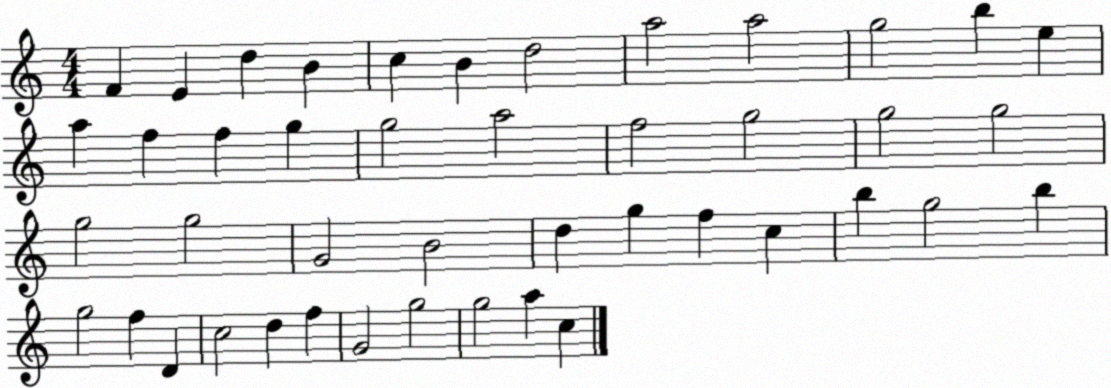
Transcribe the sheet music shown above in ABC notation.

X:1
T:
M:4/4
L:1/8
K:C
F2 E2 d2 B2 | c2 B2 d4 | a4 a4 | g4 b2 e2 |
a2 f2 f2 g2 | g4 a4 | f4 g4 | g4 g4 |
g4 g4 | G4 B4 | d2 g2 f2 c2 | b2 g4 b2 |
g4 f2 D2 | c4 d2 f2 | G4 g4 | g4 a2 c2 |]